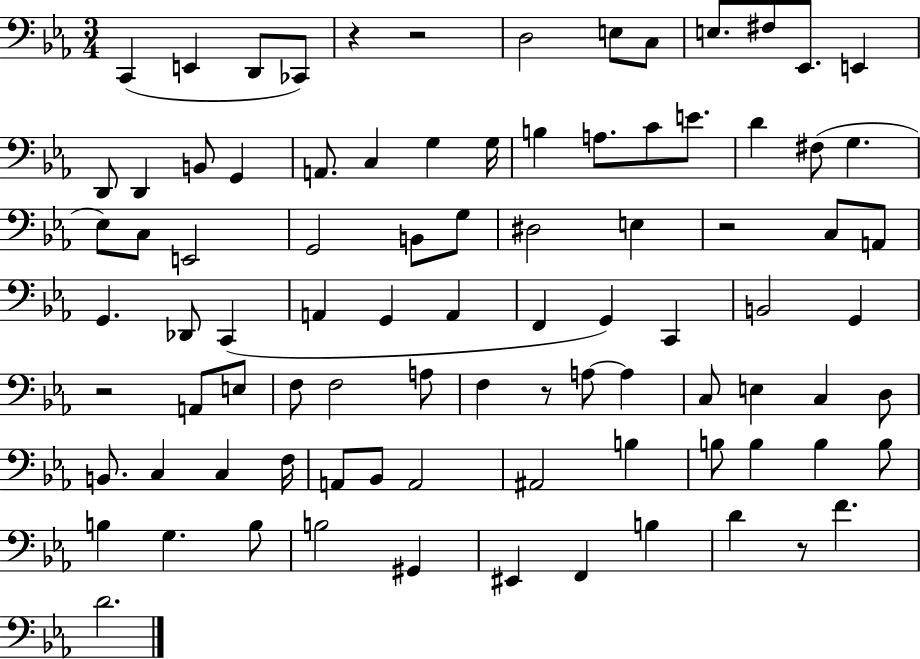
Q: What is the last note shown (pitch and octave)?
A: D4